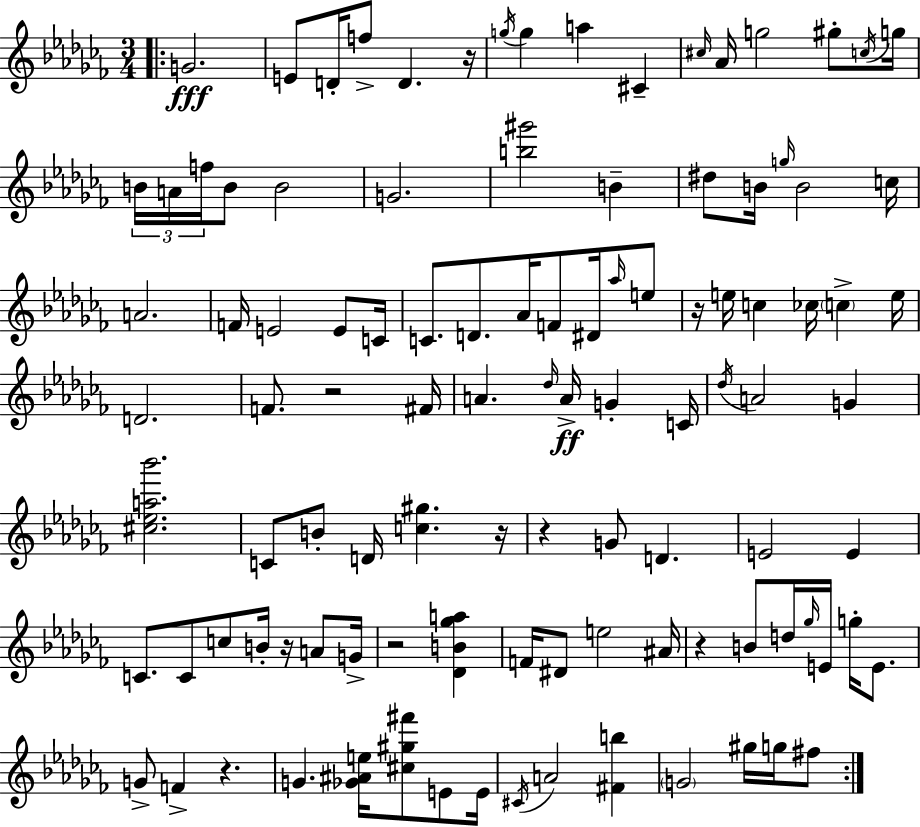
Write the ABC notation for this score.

X:1
T:
M:3/4
L:1/8
K:Abm
|: !fff!=G6 | =E .=D/2 !accent!=f =D3 z/2 | {/=g/2} =g2 =a2 !tenuto!^C2 | {^c/2} A/2 =g4 .^g {/=c/2} =g/2 |
(3=B/2 =A/2 =f/2 =B =B4 | =G6 | [=b^g']4 !tenuto!=B2 | ^d =B/2 {=g/2} =B4 =c/2 |
=A6 | =F/2 =E4 =E =C/2 | =C3/2 =D3/2 A/2 =F ^D/2 {a/2} =e | z/2 =e/2 =c2 _c/2 !accent!=c2 =e/2 |
=D6 | =F3/2 z4 ^F/2 | =A3 {d/2} !ff!!accent!=A/2 .=G2 =C/2 | {/d/2} =A4 =G2 |
[^ce=ab']6 | =C .=B =D/2 [=c^g]3 z/2 | z2 =G =D3 | =E4 =E2 |
=C3/2 =C =c .=B/2 z/2 =A !accent!=G/2 | z4 [D=Bg=a]2 | =F/2 ^D =e4 ^A/2 | z2 =B =d/2 {g/2} =E/2 .=g/2 =E3/2 |
!accent!=G !accent!=F2 z3 | =G3 [_G^A=e]/2 [^c^g^f'] =E =E/2 | {/^C/2} =A4 [^F=b]2 | =G4 ^g/2 =g/2 ^f :|